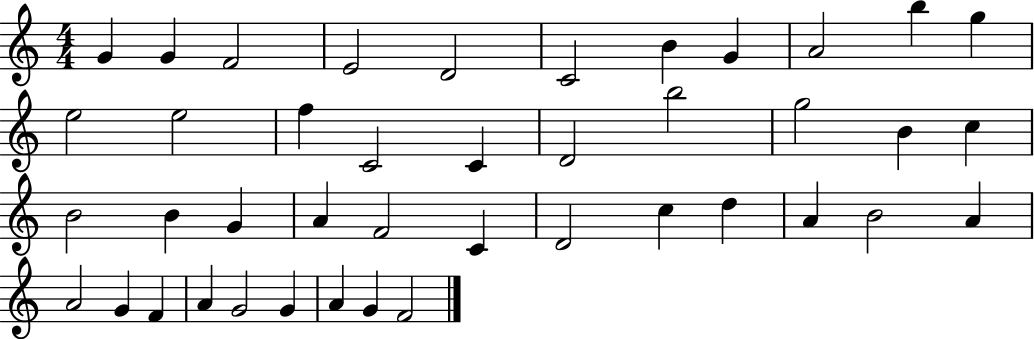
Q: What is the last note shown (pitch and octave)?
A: F4